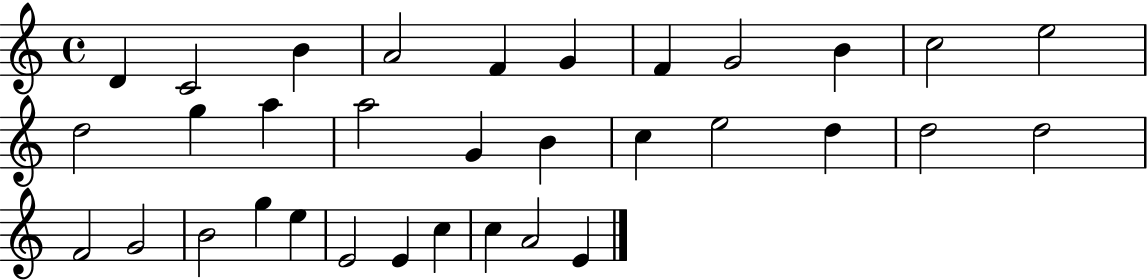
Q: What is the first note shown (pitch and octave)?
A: D4